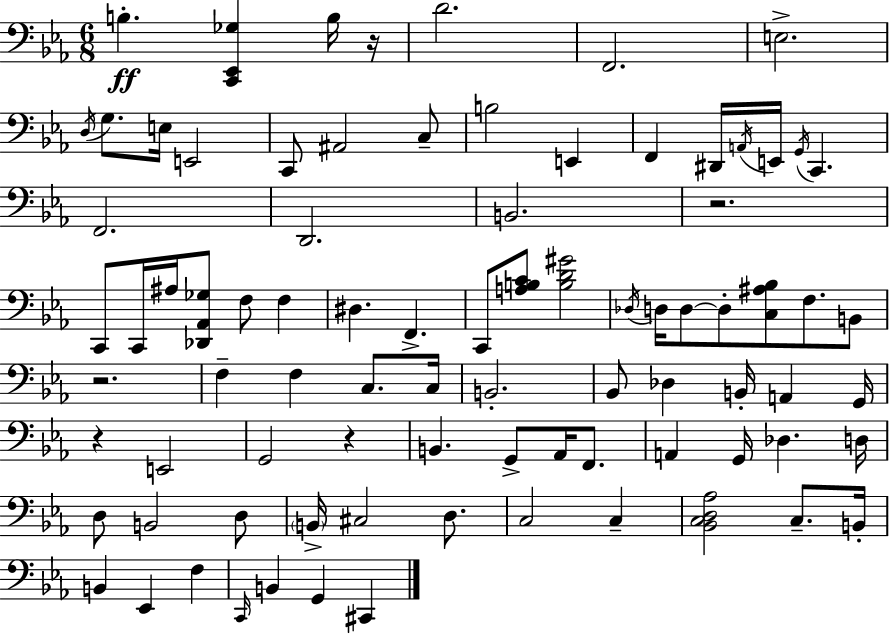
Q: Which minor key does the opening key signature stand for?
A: C minor